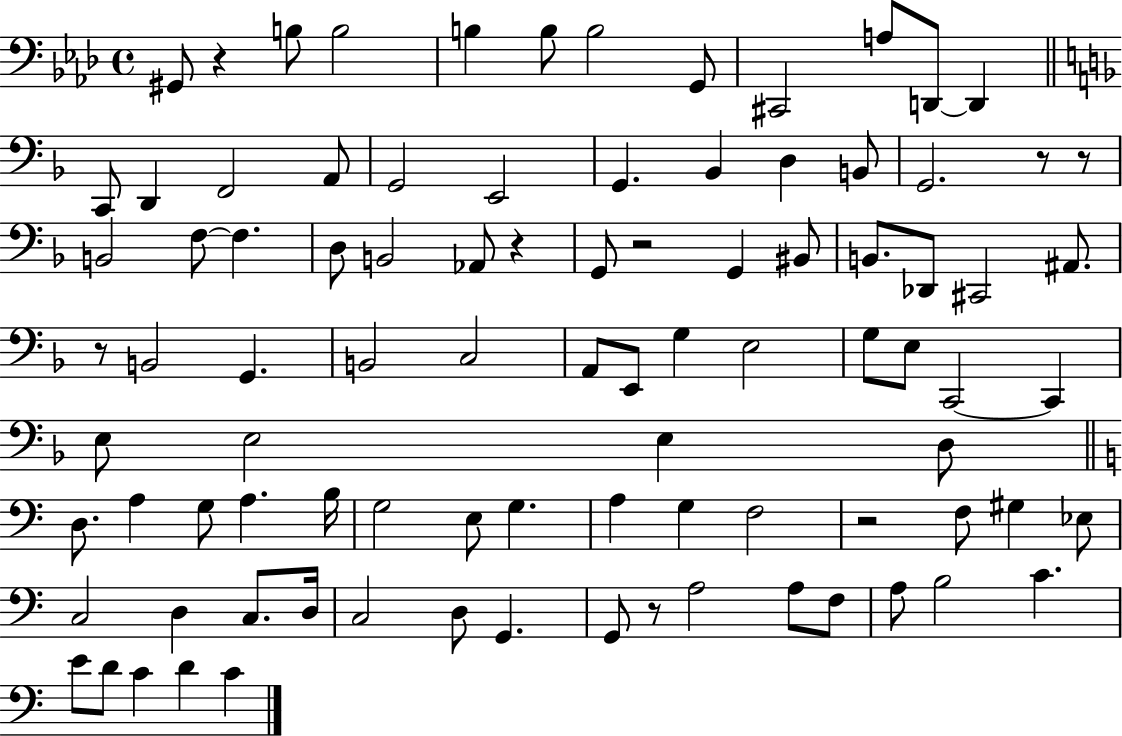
G#2/e R/q B3/e B3/h B3/q B3/e B3/h G2/e C#2/h A3/e D2/e D2/q C2/e D2/q F2/h A2/e G2/h E2/h G2/q. Bb2/q D3/q B2/e G2/h. R/e R/e B2/h F3/e F3/q. D3/e B2/h Ab2/e R/q G2/e R/h G2/q B#2/e B2/e. Db2/e C#2/h A#2/e. R/e B2/h G2/q. B2/h C3/h A2/e E2/e G3/q E3/h G3/e E3/e C2/h C2/q E3/e E3/h E3/q D3/e D3/e. A3/q G3/e A3/q. B3/s G3/h E3/e G3/q. A3/q G3/q F3/h R/h F3/e G#3/q Eb3/e C3/h D3/q C3/e. D3/s C3/h D3/e G2/q. G2/e R/e A3/h A3/e F3/e A3/e B3/h C4/q. E4/e D4/e C4/q D4/q C4/q